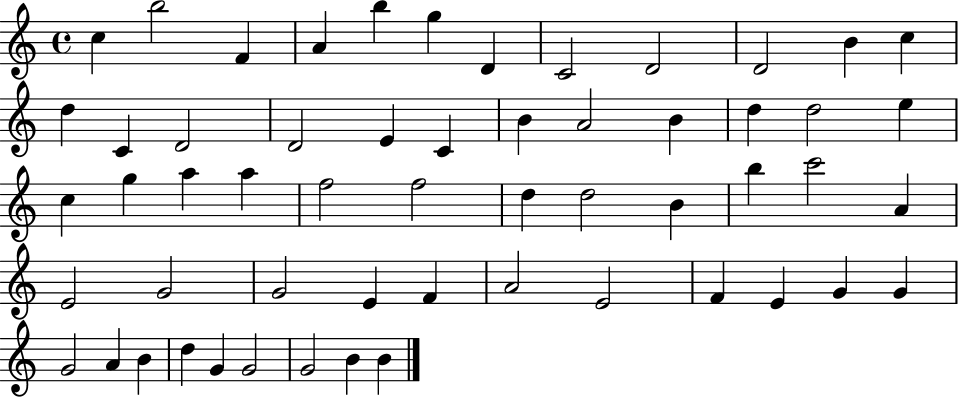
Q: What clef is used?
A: treble